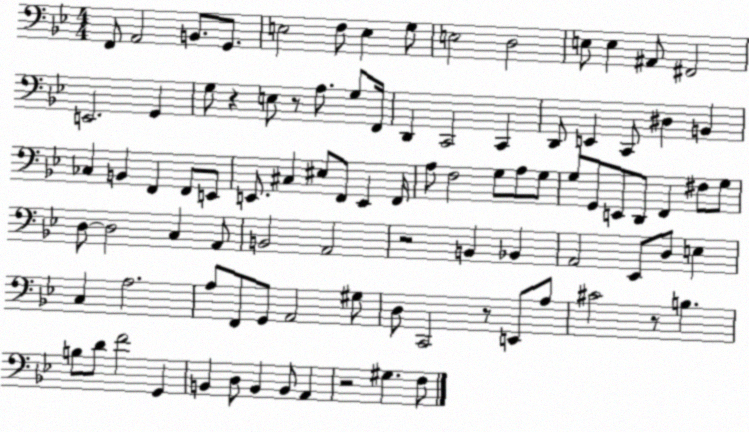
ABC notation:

X:1
T:
M:4/4
L:1/8
K:Bb clef=bass
F,, A,,4 =B,,3/2 G,,3/2 | =E,4 F, =E,2 G, | =E,4 D,4 | =E, =E,2 ^A,, ^F,,4 |
=E,,6 G,,2 | G, z2 =E, z A,3/2 G, F,,/2 | D,,2 C,,4 C,,2 | D,, =E,,2 C,, ^D,2 =B,,2 |
_C,2 =B,,2 F,,2 F,, =E,, | =E,,3/2 ^C,2 ^E, F,, =E,,2 F,,/2 | A, F,4 G, A, G, | G, G,, =E,, D,, F,,2 ^F, G, |
D,- D,4 C,2 A,, | =B,,4 A,,4 | z4 =B,,2 _B,,2 | A,,4 E,, D, =E,2 |
C,2 A,6 | A, F,, G,, A,,4 ^G, | D, C,,4 z =E,, A, | ^C4 z =B,3 |
=B, D F4 G,,2 | =B,,2 D, =B,,2 =B,, A,,2 | z4 ^G,3 F, |]